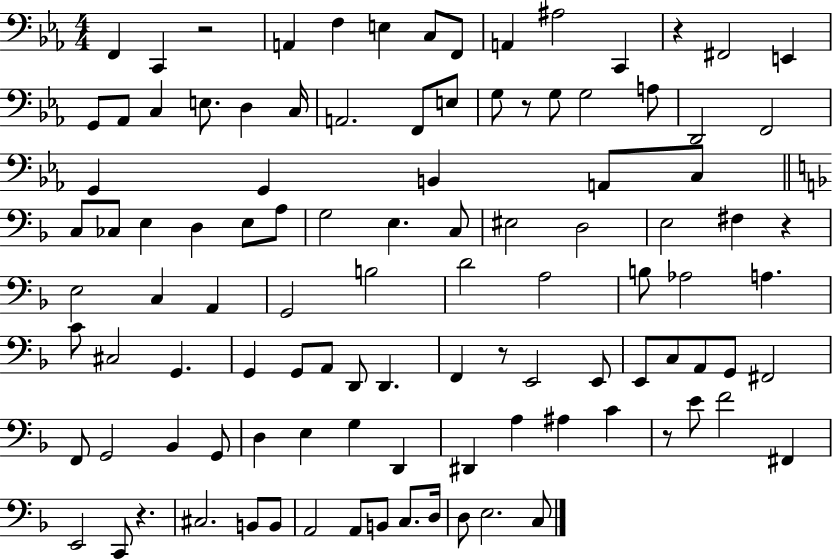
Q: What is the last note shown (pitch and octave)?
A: C3